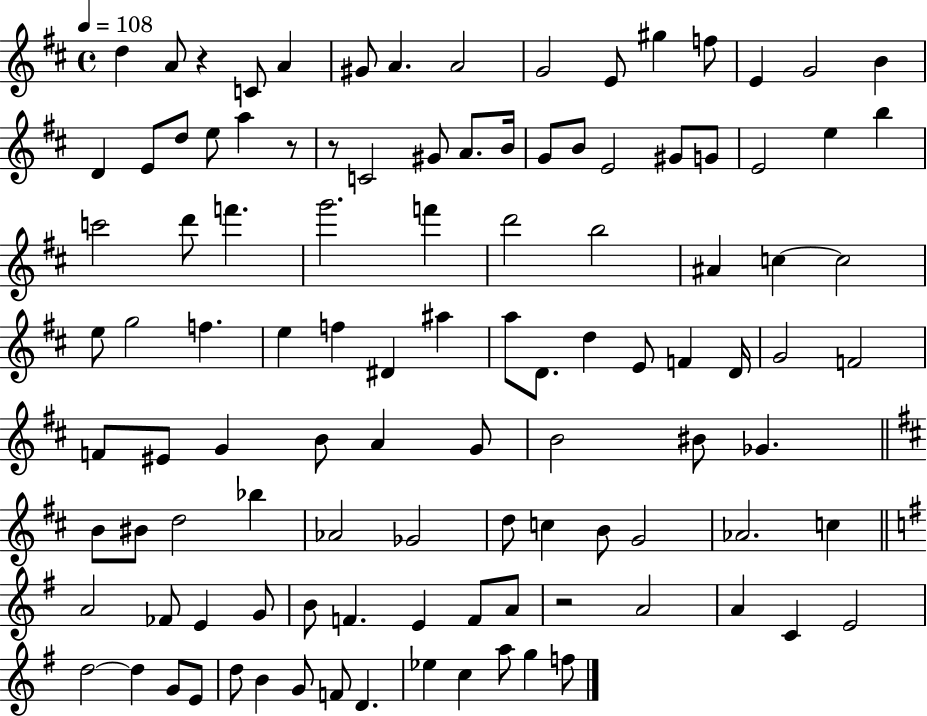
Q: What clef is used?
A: treble